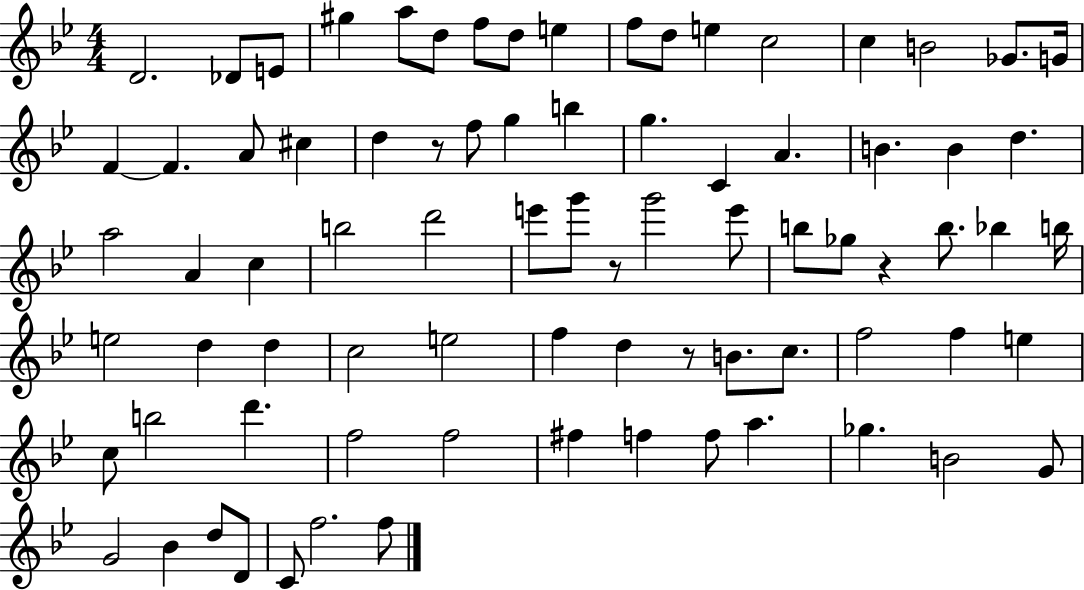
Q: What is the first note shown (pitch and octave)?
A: D4